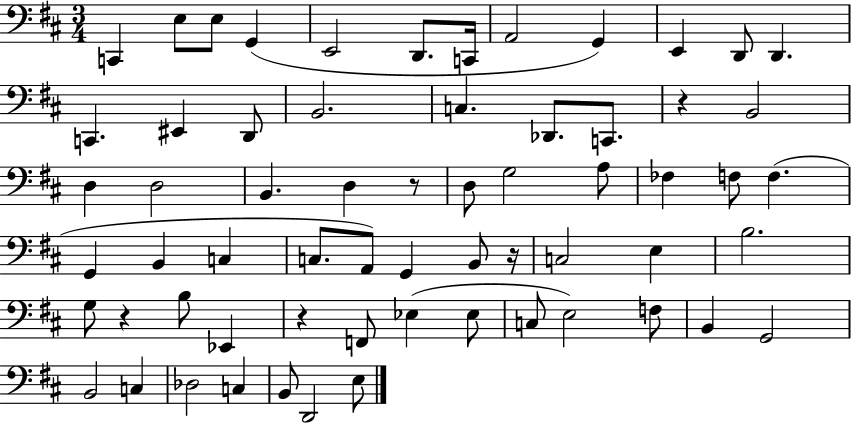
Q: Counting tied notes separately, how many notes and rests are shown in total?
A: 63